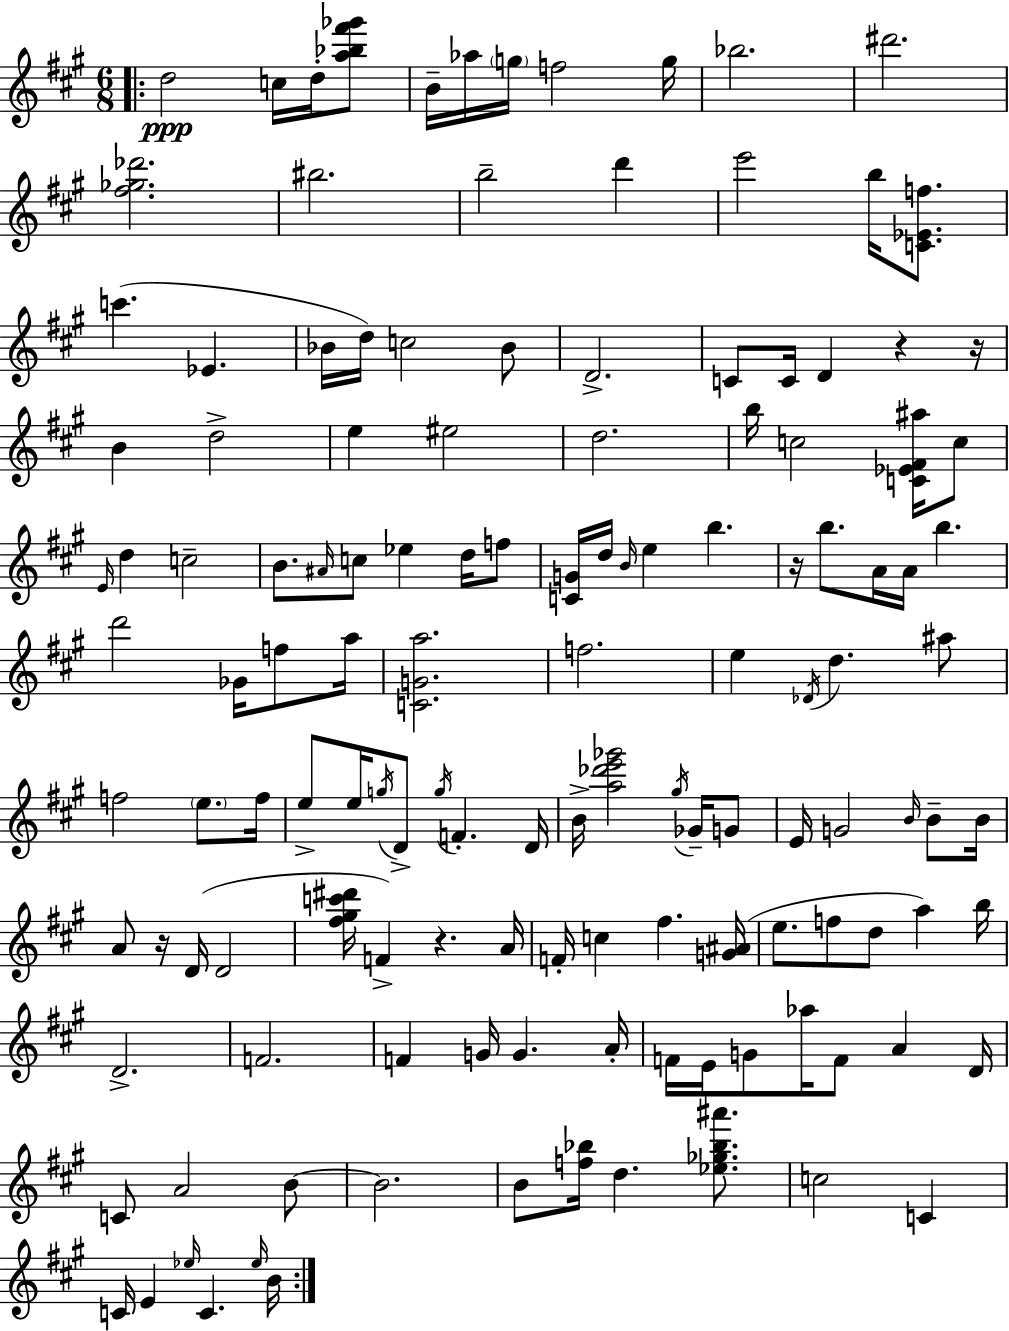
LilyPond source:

{
  \clef treble
  \numericTimeSignature
  \time 6/8
  \key a \major
  \repeat volta 2 { \bar ".|:" d''2\ppp c''16 d''16-. <a'' bes'' fis''' ges'''>8 | b'16-- aes''16 \parenthesize g''16 f''2 g''16 | bes''2. | dis'''2. | \break <fis'' ges'' des'''>2. | bis''2. | b''2-- d'''4 | e'''2 b''16 <c' ees' f''>8. | \break c'''4.( ees'4. | bes'16 d''16) c''2 bes'8 | d'2.-> | c'8 c'16 d'4 r4 r16 | \break b'4 d''2-> | e''4 eis''2 | d''2. | b''16 c''2 <c' ees' fis' ais''>16 c''8 | \break \grace { e'16 } d''4 c''2-- | b'8. \grace { ais'16 } c''8 ees''4 d''16 f''8 | <c' g'>16 d''16 \grace { b'16 } e''4 b''4. | r16 b''8. a'16 a'16 b''4. | \break d'''2 ges'16 f''8 a''16 | <c' g' a''>2. | f''2. | e''4 \acciaccatura { des'16 } d''4. ais''8 | \break f''2 \parenthesize e''8. f''16 | e''8-> e''16 \acciaccatura { g''16 } d'8-> \acciaccatura { g''16 } f'4.-. d'16 | b'16-> <a'' des''' e''' ges'''>2 \acciaccatura { gis''16 } ges'16-- g'8 | e'16 g'2 \grace { b'16 } b'8-- b'16 | \break a'8 r16 d'16( d'2 | <fis'' gis'' c''' dis'''>16 f'4->) r4. a'16 | f'16-. c''4 fis''4. <g' ais'>16( | e''8. f''8 d''8 a''4) b''16 | \break d'2.-> | f'2. | f'4 g'16 g'4. a'16-. | f'16 e'16 g'8 aes''16 f'8 a'4 d'16 | \break c'8 a'2 b'8~ | b'2. | b'8 <f'' bes''>16 d''4. <ees'' ges'' bes'' ais'''>8. | c''2 c'4 | \break c'16 e'4 \grace { ees''16 } c'4. \grace { ees''16 } b'16 | }
}